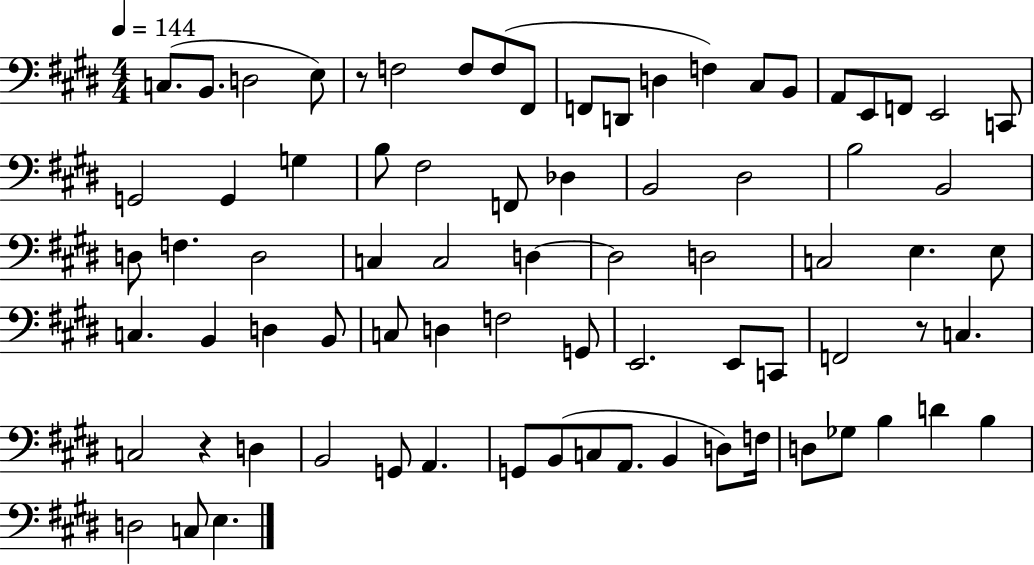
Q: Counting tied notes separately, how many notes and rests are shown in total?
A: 77